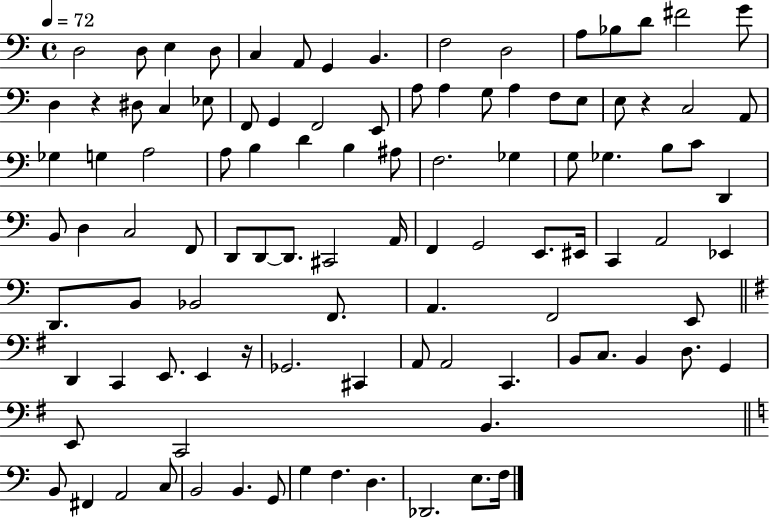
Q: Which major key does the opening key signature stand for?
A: C major